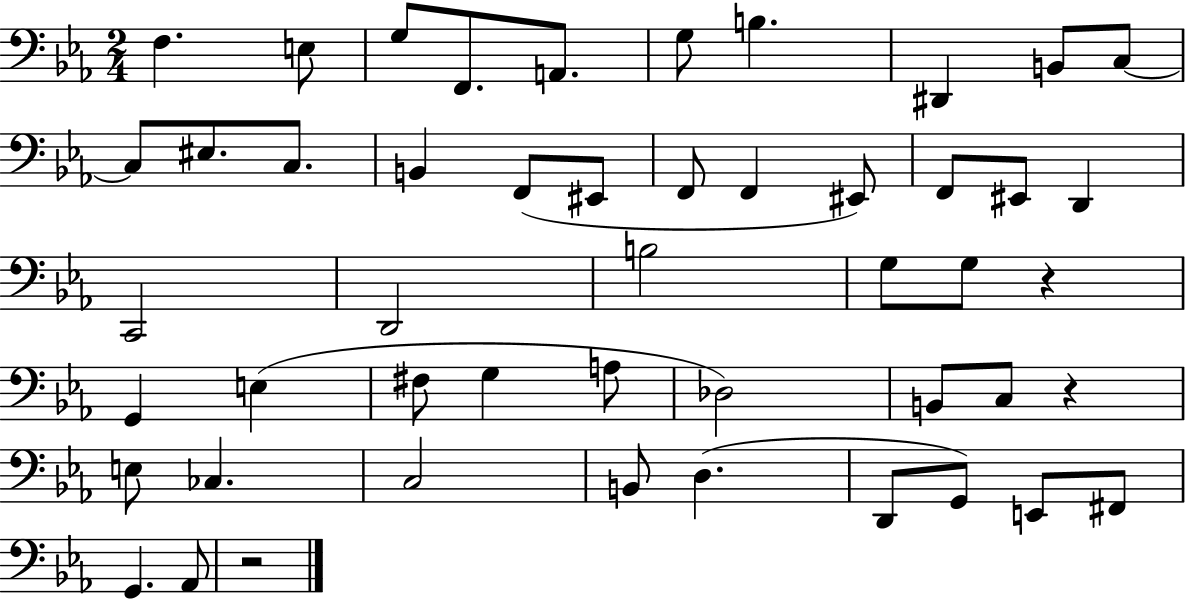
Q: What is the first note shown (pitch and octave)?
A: F3